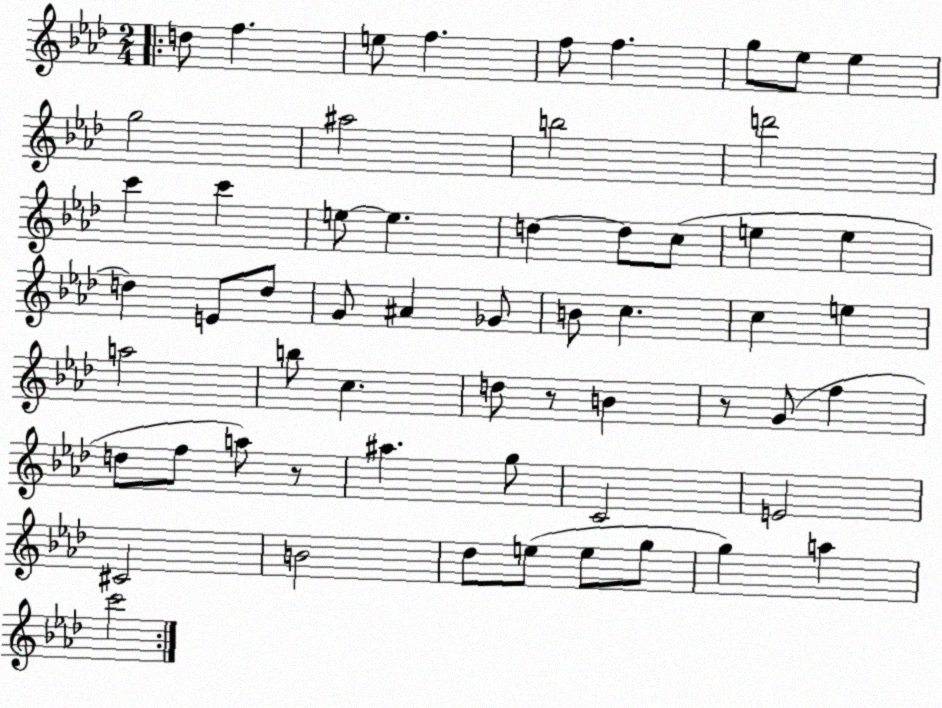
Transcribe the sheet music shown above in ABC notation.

X:1
T:
M:2/4
L:1/8
K:Ab
|: =d f3 | =e f3 | f f3 | g e e2 |
g4 | ^a4 | =b4 | =d'4 |
c'2 c'2 | =e- =e3 | =d2- =d (c | =e2 =e2 |
=d2) =E =d | G ^A2 _G | =B c3 | c2 =e2 |
=a4 | =b c3 | =d z =B2 | z (G f2 |
=d f =a) z | ^a3 g | C4 | =E4 |
^C4 | =B4 | d (=e =e g | g2) =a2 |
c'4 :|